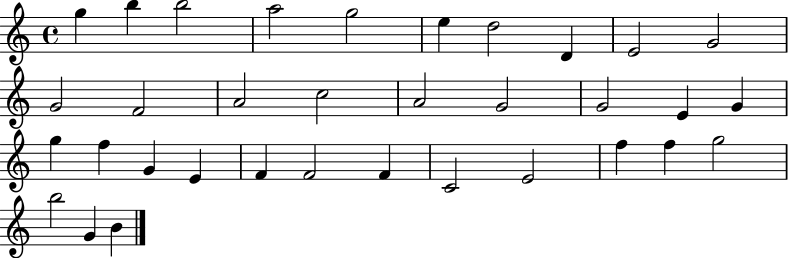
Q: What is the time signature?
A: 4/4